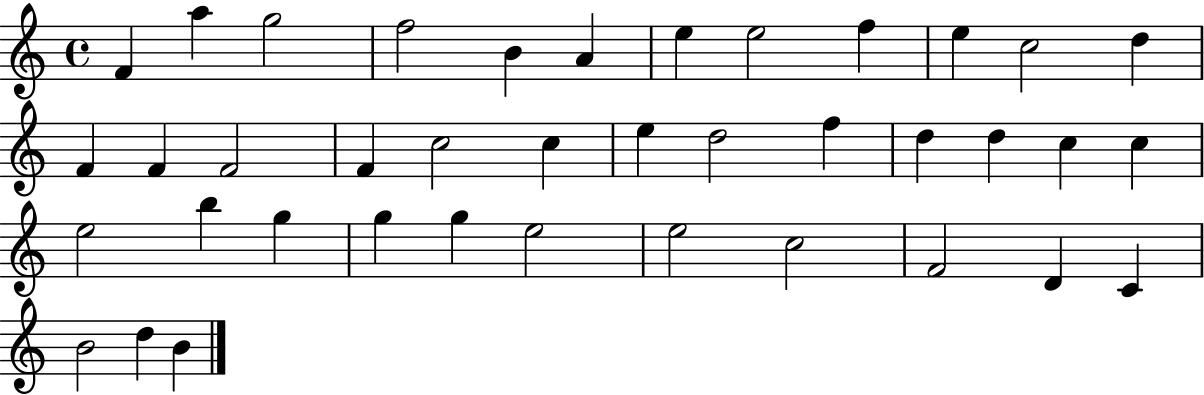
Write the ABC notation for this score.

X:1
T:
M:C
L:1/8
K:C
F2 a2 g4 | f4 B2 A2 | e2 e4 f2 | e2 c4 d2 |
F2 F2 F4 | F2 c4 c2 | e2 d4 f2 | d2 d2 c2 c2 |
e4 b2 g2 | g2 g2 e4 | e4 c4 | F4 D2 C2 |
B4 d2 B2 |]